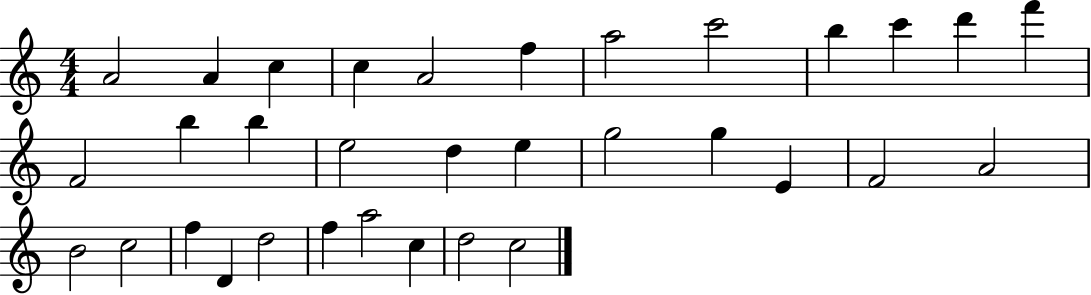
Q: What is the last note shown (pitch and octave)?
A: C5